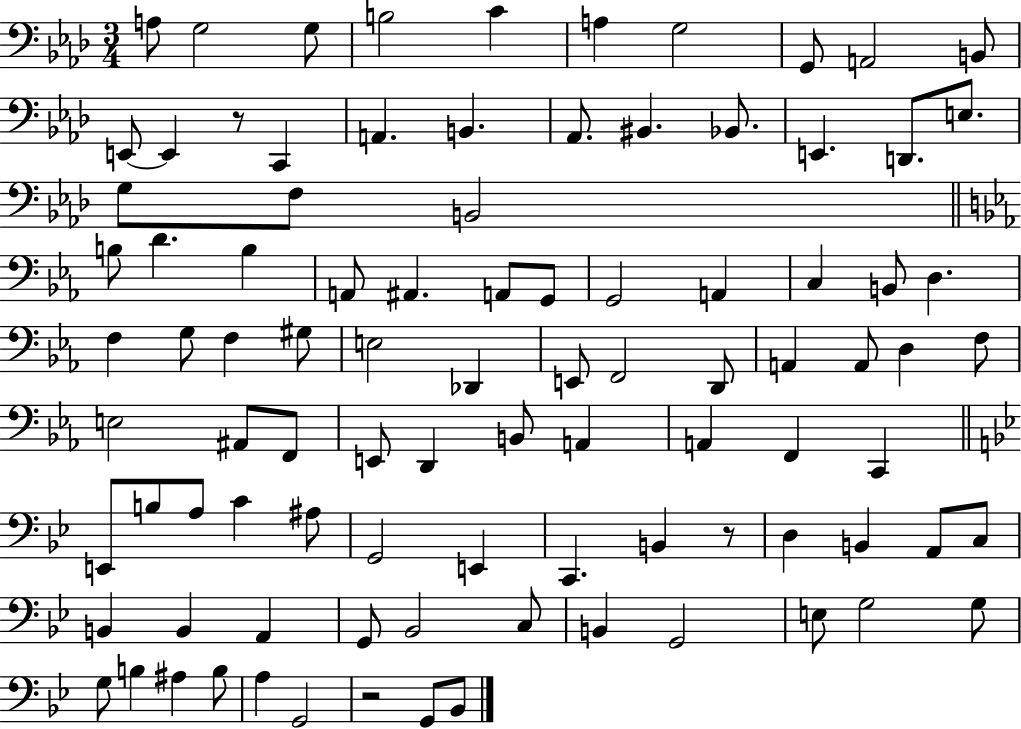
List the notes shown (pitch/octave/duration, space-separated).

A3/e G3/h G3/e B3/h C4/q A3/q G3/h G2/e A2/h B2/e E2/e E2/q R/e C2/q A2/q. B2/q. Ab2/e. B#2/q. Bb2/e. E2/q. D2/e. E3/e. G3/e F3/e B2/h B3/e D4/q. B3/q A2/e A#2/q. A2/e G2/e G2/h A2/q C3/q B2/e D3/q. F3/q G3/e F3/q G#3/e E3/h Db2/q E2/e F2/h D2/e A2/q A2/e D3/q F3/e E3/h A#2/e F2/e E2/e D2/q B2/e A2/q A2/q F2/q C2/q E2/e B3/e A3/e C4/q A#3/e G2/h E2/q C2/q. B2/q R/e D3/q B2/q A2/e C3/e B2/q B2/q A2/q G2/e Bb2/h C3/e B2/q G2/h E3/e G3/h G3/e G3/e B3/q A#3/q B3/e A3/q G2/h R/h G2/e Bb2/e